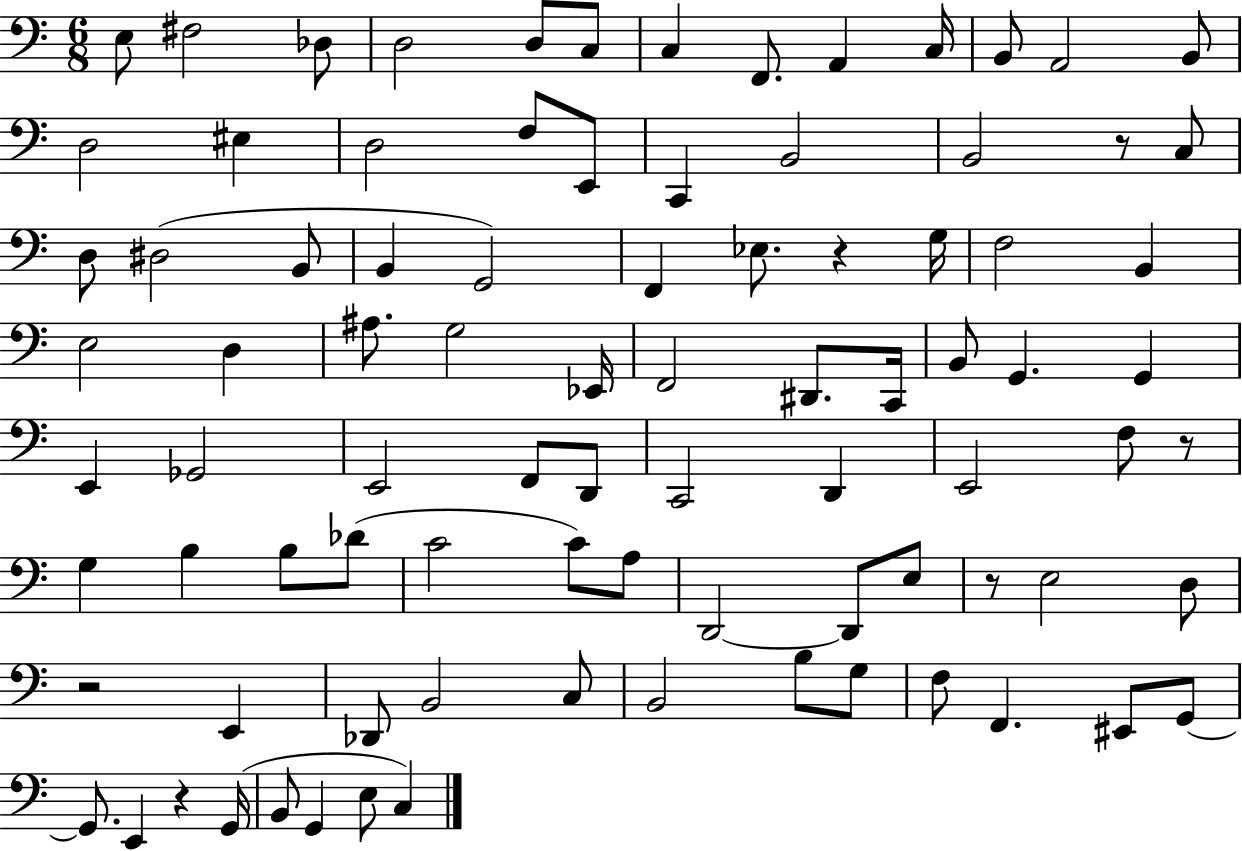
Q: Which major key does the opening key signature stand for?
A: C major